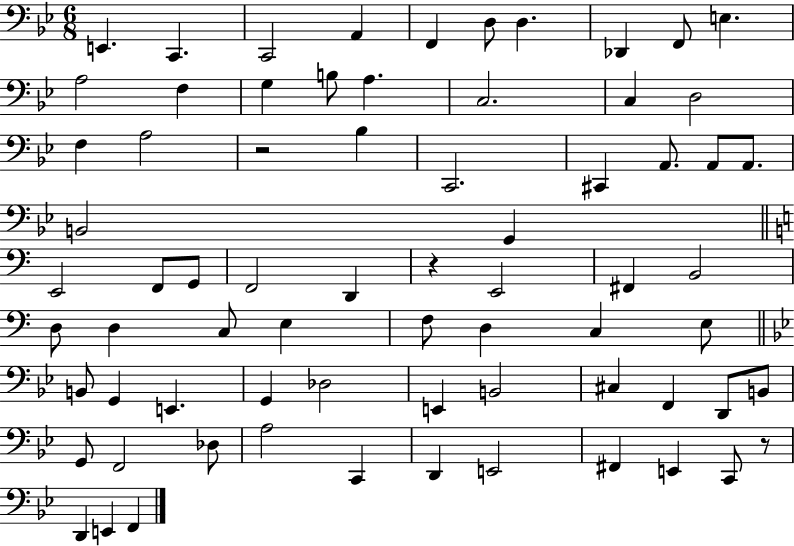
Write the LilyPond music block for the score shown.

{
  \clef bass
  \numericTimeSignature
  \time 6/8
  \key bes \major
  e,4. c,4. | c,2 a,4 | f,4 d8 d4. | des,4 f,8 e4. | \break a2 f4 | g4 b8 a4. | c2. | c4 d2 | \break f4 a2 | r2 bes4 | c,2. | cis,4 a,8. a,8 a,8. | \break b,2 g,4 | \bar "||" \break \key c \major e,2 f,8 g,8 | f,2 d,4 | r4 e,2 | fis,4 b,2 | \break d8 d4 c8 e4 | f8 d4 c4 e8 | \bar "||" \break \key bes \major b,8 g,4 e,4. | g,4 des2 | e,4 b,2 | cis4 f,4 d,8 b,8 | \break g,8 f,2 des8 | a2 c,4 | d,4 e,2 | fis,4 e,4 c,8 r8 | \break d,4 e,4 f,4 | \bar "|."
}